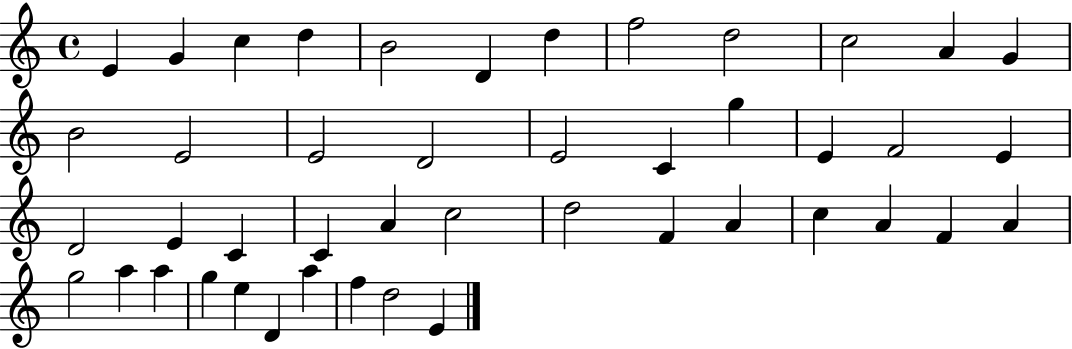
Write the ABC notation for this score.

X:1
T:
M:C
L:1/8
K:C
E2 G2 c2 d2 | B4 D2 d2 | f4 d4 | c4 A2 G2 |
B4 E4 | E4 D4 | E4 C2 g2 | E2 F4 E2 |
D4 E2 C2 | C2 A2 c4 | d4 F2 A2 | c2 A2 F2 A2 |
g4 a2 a2 | g2 e2 D2 a2 | f2 d4 E2 |]